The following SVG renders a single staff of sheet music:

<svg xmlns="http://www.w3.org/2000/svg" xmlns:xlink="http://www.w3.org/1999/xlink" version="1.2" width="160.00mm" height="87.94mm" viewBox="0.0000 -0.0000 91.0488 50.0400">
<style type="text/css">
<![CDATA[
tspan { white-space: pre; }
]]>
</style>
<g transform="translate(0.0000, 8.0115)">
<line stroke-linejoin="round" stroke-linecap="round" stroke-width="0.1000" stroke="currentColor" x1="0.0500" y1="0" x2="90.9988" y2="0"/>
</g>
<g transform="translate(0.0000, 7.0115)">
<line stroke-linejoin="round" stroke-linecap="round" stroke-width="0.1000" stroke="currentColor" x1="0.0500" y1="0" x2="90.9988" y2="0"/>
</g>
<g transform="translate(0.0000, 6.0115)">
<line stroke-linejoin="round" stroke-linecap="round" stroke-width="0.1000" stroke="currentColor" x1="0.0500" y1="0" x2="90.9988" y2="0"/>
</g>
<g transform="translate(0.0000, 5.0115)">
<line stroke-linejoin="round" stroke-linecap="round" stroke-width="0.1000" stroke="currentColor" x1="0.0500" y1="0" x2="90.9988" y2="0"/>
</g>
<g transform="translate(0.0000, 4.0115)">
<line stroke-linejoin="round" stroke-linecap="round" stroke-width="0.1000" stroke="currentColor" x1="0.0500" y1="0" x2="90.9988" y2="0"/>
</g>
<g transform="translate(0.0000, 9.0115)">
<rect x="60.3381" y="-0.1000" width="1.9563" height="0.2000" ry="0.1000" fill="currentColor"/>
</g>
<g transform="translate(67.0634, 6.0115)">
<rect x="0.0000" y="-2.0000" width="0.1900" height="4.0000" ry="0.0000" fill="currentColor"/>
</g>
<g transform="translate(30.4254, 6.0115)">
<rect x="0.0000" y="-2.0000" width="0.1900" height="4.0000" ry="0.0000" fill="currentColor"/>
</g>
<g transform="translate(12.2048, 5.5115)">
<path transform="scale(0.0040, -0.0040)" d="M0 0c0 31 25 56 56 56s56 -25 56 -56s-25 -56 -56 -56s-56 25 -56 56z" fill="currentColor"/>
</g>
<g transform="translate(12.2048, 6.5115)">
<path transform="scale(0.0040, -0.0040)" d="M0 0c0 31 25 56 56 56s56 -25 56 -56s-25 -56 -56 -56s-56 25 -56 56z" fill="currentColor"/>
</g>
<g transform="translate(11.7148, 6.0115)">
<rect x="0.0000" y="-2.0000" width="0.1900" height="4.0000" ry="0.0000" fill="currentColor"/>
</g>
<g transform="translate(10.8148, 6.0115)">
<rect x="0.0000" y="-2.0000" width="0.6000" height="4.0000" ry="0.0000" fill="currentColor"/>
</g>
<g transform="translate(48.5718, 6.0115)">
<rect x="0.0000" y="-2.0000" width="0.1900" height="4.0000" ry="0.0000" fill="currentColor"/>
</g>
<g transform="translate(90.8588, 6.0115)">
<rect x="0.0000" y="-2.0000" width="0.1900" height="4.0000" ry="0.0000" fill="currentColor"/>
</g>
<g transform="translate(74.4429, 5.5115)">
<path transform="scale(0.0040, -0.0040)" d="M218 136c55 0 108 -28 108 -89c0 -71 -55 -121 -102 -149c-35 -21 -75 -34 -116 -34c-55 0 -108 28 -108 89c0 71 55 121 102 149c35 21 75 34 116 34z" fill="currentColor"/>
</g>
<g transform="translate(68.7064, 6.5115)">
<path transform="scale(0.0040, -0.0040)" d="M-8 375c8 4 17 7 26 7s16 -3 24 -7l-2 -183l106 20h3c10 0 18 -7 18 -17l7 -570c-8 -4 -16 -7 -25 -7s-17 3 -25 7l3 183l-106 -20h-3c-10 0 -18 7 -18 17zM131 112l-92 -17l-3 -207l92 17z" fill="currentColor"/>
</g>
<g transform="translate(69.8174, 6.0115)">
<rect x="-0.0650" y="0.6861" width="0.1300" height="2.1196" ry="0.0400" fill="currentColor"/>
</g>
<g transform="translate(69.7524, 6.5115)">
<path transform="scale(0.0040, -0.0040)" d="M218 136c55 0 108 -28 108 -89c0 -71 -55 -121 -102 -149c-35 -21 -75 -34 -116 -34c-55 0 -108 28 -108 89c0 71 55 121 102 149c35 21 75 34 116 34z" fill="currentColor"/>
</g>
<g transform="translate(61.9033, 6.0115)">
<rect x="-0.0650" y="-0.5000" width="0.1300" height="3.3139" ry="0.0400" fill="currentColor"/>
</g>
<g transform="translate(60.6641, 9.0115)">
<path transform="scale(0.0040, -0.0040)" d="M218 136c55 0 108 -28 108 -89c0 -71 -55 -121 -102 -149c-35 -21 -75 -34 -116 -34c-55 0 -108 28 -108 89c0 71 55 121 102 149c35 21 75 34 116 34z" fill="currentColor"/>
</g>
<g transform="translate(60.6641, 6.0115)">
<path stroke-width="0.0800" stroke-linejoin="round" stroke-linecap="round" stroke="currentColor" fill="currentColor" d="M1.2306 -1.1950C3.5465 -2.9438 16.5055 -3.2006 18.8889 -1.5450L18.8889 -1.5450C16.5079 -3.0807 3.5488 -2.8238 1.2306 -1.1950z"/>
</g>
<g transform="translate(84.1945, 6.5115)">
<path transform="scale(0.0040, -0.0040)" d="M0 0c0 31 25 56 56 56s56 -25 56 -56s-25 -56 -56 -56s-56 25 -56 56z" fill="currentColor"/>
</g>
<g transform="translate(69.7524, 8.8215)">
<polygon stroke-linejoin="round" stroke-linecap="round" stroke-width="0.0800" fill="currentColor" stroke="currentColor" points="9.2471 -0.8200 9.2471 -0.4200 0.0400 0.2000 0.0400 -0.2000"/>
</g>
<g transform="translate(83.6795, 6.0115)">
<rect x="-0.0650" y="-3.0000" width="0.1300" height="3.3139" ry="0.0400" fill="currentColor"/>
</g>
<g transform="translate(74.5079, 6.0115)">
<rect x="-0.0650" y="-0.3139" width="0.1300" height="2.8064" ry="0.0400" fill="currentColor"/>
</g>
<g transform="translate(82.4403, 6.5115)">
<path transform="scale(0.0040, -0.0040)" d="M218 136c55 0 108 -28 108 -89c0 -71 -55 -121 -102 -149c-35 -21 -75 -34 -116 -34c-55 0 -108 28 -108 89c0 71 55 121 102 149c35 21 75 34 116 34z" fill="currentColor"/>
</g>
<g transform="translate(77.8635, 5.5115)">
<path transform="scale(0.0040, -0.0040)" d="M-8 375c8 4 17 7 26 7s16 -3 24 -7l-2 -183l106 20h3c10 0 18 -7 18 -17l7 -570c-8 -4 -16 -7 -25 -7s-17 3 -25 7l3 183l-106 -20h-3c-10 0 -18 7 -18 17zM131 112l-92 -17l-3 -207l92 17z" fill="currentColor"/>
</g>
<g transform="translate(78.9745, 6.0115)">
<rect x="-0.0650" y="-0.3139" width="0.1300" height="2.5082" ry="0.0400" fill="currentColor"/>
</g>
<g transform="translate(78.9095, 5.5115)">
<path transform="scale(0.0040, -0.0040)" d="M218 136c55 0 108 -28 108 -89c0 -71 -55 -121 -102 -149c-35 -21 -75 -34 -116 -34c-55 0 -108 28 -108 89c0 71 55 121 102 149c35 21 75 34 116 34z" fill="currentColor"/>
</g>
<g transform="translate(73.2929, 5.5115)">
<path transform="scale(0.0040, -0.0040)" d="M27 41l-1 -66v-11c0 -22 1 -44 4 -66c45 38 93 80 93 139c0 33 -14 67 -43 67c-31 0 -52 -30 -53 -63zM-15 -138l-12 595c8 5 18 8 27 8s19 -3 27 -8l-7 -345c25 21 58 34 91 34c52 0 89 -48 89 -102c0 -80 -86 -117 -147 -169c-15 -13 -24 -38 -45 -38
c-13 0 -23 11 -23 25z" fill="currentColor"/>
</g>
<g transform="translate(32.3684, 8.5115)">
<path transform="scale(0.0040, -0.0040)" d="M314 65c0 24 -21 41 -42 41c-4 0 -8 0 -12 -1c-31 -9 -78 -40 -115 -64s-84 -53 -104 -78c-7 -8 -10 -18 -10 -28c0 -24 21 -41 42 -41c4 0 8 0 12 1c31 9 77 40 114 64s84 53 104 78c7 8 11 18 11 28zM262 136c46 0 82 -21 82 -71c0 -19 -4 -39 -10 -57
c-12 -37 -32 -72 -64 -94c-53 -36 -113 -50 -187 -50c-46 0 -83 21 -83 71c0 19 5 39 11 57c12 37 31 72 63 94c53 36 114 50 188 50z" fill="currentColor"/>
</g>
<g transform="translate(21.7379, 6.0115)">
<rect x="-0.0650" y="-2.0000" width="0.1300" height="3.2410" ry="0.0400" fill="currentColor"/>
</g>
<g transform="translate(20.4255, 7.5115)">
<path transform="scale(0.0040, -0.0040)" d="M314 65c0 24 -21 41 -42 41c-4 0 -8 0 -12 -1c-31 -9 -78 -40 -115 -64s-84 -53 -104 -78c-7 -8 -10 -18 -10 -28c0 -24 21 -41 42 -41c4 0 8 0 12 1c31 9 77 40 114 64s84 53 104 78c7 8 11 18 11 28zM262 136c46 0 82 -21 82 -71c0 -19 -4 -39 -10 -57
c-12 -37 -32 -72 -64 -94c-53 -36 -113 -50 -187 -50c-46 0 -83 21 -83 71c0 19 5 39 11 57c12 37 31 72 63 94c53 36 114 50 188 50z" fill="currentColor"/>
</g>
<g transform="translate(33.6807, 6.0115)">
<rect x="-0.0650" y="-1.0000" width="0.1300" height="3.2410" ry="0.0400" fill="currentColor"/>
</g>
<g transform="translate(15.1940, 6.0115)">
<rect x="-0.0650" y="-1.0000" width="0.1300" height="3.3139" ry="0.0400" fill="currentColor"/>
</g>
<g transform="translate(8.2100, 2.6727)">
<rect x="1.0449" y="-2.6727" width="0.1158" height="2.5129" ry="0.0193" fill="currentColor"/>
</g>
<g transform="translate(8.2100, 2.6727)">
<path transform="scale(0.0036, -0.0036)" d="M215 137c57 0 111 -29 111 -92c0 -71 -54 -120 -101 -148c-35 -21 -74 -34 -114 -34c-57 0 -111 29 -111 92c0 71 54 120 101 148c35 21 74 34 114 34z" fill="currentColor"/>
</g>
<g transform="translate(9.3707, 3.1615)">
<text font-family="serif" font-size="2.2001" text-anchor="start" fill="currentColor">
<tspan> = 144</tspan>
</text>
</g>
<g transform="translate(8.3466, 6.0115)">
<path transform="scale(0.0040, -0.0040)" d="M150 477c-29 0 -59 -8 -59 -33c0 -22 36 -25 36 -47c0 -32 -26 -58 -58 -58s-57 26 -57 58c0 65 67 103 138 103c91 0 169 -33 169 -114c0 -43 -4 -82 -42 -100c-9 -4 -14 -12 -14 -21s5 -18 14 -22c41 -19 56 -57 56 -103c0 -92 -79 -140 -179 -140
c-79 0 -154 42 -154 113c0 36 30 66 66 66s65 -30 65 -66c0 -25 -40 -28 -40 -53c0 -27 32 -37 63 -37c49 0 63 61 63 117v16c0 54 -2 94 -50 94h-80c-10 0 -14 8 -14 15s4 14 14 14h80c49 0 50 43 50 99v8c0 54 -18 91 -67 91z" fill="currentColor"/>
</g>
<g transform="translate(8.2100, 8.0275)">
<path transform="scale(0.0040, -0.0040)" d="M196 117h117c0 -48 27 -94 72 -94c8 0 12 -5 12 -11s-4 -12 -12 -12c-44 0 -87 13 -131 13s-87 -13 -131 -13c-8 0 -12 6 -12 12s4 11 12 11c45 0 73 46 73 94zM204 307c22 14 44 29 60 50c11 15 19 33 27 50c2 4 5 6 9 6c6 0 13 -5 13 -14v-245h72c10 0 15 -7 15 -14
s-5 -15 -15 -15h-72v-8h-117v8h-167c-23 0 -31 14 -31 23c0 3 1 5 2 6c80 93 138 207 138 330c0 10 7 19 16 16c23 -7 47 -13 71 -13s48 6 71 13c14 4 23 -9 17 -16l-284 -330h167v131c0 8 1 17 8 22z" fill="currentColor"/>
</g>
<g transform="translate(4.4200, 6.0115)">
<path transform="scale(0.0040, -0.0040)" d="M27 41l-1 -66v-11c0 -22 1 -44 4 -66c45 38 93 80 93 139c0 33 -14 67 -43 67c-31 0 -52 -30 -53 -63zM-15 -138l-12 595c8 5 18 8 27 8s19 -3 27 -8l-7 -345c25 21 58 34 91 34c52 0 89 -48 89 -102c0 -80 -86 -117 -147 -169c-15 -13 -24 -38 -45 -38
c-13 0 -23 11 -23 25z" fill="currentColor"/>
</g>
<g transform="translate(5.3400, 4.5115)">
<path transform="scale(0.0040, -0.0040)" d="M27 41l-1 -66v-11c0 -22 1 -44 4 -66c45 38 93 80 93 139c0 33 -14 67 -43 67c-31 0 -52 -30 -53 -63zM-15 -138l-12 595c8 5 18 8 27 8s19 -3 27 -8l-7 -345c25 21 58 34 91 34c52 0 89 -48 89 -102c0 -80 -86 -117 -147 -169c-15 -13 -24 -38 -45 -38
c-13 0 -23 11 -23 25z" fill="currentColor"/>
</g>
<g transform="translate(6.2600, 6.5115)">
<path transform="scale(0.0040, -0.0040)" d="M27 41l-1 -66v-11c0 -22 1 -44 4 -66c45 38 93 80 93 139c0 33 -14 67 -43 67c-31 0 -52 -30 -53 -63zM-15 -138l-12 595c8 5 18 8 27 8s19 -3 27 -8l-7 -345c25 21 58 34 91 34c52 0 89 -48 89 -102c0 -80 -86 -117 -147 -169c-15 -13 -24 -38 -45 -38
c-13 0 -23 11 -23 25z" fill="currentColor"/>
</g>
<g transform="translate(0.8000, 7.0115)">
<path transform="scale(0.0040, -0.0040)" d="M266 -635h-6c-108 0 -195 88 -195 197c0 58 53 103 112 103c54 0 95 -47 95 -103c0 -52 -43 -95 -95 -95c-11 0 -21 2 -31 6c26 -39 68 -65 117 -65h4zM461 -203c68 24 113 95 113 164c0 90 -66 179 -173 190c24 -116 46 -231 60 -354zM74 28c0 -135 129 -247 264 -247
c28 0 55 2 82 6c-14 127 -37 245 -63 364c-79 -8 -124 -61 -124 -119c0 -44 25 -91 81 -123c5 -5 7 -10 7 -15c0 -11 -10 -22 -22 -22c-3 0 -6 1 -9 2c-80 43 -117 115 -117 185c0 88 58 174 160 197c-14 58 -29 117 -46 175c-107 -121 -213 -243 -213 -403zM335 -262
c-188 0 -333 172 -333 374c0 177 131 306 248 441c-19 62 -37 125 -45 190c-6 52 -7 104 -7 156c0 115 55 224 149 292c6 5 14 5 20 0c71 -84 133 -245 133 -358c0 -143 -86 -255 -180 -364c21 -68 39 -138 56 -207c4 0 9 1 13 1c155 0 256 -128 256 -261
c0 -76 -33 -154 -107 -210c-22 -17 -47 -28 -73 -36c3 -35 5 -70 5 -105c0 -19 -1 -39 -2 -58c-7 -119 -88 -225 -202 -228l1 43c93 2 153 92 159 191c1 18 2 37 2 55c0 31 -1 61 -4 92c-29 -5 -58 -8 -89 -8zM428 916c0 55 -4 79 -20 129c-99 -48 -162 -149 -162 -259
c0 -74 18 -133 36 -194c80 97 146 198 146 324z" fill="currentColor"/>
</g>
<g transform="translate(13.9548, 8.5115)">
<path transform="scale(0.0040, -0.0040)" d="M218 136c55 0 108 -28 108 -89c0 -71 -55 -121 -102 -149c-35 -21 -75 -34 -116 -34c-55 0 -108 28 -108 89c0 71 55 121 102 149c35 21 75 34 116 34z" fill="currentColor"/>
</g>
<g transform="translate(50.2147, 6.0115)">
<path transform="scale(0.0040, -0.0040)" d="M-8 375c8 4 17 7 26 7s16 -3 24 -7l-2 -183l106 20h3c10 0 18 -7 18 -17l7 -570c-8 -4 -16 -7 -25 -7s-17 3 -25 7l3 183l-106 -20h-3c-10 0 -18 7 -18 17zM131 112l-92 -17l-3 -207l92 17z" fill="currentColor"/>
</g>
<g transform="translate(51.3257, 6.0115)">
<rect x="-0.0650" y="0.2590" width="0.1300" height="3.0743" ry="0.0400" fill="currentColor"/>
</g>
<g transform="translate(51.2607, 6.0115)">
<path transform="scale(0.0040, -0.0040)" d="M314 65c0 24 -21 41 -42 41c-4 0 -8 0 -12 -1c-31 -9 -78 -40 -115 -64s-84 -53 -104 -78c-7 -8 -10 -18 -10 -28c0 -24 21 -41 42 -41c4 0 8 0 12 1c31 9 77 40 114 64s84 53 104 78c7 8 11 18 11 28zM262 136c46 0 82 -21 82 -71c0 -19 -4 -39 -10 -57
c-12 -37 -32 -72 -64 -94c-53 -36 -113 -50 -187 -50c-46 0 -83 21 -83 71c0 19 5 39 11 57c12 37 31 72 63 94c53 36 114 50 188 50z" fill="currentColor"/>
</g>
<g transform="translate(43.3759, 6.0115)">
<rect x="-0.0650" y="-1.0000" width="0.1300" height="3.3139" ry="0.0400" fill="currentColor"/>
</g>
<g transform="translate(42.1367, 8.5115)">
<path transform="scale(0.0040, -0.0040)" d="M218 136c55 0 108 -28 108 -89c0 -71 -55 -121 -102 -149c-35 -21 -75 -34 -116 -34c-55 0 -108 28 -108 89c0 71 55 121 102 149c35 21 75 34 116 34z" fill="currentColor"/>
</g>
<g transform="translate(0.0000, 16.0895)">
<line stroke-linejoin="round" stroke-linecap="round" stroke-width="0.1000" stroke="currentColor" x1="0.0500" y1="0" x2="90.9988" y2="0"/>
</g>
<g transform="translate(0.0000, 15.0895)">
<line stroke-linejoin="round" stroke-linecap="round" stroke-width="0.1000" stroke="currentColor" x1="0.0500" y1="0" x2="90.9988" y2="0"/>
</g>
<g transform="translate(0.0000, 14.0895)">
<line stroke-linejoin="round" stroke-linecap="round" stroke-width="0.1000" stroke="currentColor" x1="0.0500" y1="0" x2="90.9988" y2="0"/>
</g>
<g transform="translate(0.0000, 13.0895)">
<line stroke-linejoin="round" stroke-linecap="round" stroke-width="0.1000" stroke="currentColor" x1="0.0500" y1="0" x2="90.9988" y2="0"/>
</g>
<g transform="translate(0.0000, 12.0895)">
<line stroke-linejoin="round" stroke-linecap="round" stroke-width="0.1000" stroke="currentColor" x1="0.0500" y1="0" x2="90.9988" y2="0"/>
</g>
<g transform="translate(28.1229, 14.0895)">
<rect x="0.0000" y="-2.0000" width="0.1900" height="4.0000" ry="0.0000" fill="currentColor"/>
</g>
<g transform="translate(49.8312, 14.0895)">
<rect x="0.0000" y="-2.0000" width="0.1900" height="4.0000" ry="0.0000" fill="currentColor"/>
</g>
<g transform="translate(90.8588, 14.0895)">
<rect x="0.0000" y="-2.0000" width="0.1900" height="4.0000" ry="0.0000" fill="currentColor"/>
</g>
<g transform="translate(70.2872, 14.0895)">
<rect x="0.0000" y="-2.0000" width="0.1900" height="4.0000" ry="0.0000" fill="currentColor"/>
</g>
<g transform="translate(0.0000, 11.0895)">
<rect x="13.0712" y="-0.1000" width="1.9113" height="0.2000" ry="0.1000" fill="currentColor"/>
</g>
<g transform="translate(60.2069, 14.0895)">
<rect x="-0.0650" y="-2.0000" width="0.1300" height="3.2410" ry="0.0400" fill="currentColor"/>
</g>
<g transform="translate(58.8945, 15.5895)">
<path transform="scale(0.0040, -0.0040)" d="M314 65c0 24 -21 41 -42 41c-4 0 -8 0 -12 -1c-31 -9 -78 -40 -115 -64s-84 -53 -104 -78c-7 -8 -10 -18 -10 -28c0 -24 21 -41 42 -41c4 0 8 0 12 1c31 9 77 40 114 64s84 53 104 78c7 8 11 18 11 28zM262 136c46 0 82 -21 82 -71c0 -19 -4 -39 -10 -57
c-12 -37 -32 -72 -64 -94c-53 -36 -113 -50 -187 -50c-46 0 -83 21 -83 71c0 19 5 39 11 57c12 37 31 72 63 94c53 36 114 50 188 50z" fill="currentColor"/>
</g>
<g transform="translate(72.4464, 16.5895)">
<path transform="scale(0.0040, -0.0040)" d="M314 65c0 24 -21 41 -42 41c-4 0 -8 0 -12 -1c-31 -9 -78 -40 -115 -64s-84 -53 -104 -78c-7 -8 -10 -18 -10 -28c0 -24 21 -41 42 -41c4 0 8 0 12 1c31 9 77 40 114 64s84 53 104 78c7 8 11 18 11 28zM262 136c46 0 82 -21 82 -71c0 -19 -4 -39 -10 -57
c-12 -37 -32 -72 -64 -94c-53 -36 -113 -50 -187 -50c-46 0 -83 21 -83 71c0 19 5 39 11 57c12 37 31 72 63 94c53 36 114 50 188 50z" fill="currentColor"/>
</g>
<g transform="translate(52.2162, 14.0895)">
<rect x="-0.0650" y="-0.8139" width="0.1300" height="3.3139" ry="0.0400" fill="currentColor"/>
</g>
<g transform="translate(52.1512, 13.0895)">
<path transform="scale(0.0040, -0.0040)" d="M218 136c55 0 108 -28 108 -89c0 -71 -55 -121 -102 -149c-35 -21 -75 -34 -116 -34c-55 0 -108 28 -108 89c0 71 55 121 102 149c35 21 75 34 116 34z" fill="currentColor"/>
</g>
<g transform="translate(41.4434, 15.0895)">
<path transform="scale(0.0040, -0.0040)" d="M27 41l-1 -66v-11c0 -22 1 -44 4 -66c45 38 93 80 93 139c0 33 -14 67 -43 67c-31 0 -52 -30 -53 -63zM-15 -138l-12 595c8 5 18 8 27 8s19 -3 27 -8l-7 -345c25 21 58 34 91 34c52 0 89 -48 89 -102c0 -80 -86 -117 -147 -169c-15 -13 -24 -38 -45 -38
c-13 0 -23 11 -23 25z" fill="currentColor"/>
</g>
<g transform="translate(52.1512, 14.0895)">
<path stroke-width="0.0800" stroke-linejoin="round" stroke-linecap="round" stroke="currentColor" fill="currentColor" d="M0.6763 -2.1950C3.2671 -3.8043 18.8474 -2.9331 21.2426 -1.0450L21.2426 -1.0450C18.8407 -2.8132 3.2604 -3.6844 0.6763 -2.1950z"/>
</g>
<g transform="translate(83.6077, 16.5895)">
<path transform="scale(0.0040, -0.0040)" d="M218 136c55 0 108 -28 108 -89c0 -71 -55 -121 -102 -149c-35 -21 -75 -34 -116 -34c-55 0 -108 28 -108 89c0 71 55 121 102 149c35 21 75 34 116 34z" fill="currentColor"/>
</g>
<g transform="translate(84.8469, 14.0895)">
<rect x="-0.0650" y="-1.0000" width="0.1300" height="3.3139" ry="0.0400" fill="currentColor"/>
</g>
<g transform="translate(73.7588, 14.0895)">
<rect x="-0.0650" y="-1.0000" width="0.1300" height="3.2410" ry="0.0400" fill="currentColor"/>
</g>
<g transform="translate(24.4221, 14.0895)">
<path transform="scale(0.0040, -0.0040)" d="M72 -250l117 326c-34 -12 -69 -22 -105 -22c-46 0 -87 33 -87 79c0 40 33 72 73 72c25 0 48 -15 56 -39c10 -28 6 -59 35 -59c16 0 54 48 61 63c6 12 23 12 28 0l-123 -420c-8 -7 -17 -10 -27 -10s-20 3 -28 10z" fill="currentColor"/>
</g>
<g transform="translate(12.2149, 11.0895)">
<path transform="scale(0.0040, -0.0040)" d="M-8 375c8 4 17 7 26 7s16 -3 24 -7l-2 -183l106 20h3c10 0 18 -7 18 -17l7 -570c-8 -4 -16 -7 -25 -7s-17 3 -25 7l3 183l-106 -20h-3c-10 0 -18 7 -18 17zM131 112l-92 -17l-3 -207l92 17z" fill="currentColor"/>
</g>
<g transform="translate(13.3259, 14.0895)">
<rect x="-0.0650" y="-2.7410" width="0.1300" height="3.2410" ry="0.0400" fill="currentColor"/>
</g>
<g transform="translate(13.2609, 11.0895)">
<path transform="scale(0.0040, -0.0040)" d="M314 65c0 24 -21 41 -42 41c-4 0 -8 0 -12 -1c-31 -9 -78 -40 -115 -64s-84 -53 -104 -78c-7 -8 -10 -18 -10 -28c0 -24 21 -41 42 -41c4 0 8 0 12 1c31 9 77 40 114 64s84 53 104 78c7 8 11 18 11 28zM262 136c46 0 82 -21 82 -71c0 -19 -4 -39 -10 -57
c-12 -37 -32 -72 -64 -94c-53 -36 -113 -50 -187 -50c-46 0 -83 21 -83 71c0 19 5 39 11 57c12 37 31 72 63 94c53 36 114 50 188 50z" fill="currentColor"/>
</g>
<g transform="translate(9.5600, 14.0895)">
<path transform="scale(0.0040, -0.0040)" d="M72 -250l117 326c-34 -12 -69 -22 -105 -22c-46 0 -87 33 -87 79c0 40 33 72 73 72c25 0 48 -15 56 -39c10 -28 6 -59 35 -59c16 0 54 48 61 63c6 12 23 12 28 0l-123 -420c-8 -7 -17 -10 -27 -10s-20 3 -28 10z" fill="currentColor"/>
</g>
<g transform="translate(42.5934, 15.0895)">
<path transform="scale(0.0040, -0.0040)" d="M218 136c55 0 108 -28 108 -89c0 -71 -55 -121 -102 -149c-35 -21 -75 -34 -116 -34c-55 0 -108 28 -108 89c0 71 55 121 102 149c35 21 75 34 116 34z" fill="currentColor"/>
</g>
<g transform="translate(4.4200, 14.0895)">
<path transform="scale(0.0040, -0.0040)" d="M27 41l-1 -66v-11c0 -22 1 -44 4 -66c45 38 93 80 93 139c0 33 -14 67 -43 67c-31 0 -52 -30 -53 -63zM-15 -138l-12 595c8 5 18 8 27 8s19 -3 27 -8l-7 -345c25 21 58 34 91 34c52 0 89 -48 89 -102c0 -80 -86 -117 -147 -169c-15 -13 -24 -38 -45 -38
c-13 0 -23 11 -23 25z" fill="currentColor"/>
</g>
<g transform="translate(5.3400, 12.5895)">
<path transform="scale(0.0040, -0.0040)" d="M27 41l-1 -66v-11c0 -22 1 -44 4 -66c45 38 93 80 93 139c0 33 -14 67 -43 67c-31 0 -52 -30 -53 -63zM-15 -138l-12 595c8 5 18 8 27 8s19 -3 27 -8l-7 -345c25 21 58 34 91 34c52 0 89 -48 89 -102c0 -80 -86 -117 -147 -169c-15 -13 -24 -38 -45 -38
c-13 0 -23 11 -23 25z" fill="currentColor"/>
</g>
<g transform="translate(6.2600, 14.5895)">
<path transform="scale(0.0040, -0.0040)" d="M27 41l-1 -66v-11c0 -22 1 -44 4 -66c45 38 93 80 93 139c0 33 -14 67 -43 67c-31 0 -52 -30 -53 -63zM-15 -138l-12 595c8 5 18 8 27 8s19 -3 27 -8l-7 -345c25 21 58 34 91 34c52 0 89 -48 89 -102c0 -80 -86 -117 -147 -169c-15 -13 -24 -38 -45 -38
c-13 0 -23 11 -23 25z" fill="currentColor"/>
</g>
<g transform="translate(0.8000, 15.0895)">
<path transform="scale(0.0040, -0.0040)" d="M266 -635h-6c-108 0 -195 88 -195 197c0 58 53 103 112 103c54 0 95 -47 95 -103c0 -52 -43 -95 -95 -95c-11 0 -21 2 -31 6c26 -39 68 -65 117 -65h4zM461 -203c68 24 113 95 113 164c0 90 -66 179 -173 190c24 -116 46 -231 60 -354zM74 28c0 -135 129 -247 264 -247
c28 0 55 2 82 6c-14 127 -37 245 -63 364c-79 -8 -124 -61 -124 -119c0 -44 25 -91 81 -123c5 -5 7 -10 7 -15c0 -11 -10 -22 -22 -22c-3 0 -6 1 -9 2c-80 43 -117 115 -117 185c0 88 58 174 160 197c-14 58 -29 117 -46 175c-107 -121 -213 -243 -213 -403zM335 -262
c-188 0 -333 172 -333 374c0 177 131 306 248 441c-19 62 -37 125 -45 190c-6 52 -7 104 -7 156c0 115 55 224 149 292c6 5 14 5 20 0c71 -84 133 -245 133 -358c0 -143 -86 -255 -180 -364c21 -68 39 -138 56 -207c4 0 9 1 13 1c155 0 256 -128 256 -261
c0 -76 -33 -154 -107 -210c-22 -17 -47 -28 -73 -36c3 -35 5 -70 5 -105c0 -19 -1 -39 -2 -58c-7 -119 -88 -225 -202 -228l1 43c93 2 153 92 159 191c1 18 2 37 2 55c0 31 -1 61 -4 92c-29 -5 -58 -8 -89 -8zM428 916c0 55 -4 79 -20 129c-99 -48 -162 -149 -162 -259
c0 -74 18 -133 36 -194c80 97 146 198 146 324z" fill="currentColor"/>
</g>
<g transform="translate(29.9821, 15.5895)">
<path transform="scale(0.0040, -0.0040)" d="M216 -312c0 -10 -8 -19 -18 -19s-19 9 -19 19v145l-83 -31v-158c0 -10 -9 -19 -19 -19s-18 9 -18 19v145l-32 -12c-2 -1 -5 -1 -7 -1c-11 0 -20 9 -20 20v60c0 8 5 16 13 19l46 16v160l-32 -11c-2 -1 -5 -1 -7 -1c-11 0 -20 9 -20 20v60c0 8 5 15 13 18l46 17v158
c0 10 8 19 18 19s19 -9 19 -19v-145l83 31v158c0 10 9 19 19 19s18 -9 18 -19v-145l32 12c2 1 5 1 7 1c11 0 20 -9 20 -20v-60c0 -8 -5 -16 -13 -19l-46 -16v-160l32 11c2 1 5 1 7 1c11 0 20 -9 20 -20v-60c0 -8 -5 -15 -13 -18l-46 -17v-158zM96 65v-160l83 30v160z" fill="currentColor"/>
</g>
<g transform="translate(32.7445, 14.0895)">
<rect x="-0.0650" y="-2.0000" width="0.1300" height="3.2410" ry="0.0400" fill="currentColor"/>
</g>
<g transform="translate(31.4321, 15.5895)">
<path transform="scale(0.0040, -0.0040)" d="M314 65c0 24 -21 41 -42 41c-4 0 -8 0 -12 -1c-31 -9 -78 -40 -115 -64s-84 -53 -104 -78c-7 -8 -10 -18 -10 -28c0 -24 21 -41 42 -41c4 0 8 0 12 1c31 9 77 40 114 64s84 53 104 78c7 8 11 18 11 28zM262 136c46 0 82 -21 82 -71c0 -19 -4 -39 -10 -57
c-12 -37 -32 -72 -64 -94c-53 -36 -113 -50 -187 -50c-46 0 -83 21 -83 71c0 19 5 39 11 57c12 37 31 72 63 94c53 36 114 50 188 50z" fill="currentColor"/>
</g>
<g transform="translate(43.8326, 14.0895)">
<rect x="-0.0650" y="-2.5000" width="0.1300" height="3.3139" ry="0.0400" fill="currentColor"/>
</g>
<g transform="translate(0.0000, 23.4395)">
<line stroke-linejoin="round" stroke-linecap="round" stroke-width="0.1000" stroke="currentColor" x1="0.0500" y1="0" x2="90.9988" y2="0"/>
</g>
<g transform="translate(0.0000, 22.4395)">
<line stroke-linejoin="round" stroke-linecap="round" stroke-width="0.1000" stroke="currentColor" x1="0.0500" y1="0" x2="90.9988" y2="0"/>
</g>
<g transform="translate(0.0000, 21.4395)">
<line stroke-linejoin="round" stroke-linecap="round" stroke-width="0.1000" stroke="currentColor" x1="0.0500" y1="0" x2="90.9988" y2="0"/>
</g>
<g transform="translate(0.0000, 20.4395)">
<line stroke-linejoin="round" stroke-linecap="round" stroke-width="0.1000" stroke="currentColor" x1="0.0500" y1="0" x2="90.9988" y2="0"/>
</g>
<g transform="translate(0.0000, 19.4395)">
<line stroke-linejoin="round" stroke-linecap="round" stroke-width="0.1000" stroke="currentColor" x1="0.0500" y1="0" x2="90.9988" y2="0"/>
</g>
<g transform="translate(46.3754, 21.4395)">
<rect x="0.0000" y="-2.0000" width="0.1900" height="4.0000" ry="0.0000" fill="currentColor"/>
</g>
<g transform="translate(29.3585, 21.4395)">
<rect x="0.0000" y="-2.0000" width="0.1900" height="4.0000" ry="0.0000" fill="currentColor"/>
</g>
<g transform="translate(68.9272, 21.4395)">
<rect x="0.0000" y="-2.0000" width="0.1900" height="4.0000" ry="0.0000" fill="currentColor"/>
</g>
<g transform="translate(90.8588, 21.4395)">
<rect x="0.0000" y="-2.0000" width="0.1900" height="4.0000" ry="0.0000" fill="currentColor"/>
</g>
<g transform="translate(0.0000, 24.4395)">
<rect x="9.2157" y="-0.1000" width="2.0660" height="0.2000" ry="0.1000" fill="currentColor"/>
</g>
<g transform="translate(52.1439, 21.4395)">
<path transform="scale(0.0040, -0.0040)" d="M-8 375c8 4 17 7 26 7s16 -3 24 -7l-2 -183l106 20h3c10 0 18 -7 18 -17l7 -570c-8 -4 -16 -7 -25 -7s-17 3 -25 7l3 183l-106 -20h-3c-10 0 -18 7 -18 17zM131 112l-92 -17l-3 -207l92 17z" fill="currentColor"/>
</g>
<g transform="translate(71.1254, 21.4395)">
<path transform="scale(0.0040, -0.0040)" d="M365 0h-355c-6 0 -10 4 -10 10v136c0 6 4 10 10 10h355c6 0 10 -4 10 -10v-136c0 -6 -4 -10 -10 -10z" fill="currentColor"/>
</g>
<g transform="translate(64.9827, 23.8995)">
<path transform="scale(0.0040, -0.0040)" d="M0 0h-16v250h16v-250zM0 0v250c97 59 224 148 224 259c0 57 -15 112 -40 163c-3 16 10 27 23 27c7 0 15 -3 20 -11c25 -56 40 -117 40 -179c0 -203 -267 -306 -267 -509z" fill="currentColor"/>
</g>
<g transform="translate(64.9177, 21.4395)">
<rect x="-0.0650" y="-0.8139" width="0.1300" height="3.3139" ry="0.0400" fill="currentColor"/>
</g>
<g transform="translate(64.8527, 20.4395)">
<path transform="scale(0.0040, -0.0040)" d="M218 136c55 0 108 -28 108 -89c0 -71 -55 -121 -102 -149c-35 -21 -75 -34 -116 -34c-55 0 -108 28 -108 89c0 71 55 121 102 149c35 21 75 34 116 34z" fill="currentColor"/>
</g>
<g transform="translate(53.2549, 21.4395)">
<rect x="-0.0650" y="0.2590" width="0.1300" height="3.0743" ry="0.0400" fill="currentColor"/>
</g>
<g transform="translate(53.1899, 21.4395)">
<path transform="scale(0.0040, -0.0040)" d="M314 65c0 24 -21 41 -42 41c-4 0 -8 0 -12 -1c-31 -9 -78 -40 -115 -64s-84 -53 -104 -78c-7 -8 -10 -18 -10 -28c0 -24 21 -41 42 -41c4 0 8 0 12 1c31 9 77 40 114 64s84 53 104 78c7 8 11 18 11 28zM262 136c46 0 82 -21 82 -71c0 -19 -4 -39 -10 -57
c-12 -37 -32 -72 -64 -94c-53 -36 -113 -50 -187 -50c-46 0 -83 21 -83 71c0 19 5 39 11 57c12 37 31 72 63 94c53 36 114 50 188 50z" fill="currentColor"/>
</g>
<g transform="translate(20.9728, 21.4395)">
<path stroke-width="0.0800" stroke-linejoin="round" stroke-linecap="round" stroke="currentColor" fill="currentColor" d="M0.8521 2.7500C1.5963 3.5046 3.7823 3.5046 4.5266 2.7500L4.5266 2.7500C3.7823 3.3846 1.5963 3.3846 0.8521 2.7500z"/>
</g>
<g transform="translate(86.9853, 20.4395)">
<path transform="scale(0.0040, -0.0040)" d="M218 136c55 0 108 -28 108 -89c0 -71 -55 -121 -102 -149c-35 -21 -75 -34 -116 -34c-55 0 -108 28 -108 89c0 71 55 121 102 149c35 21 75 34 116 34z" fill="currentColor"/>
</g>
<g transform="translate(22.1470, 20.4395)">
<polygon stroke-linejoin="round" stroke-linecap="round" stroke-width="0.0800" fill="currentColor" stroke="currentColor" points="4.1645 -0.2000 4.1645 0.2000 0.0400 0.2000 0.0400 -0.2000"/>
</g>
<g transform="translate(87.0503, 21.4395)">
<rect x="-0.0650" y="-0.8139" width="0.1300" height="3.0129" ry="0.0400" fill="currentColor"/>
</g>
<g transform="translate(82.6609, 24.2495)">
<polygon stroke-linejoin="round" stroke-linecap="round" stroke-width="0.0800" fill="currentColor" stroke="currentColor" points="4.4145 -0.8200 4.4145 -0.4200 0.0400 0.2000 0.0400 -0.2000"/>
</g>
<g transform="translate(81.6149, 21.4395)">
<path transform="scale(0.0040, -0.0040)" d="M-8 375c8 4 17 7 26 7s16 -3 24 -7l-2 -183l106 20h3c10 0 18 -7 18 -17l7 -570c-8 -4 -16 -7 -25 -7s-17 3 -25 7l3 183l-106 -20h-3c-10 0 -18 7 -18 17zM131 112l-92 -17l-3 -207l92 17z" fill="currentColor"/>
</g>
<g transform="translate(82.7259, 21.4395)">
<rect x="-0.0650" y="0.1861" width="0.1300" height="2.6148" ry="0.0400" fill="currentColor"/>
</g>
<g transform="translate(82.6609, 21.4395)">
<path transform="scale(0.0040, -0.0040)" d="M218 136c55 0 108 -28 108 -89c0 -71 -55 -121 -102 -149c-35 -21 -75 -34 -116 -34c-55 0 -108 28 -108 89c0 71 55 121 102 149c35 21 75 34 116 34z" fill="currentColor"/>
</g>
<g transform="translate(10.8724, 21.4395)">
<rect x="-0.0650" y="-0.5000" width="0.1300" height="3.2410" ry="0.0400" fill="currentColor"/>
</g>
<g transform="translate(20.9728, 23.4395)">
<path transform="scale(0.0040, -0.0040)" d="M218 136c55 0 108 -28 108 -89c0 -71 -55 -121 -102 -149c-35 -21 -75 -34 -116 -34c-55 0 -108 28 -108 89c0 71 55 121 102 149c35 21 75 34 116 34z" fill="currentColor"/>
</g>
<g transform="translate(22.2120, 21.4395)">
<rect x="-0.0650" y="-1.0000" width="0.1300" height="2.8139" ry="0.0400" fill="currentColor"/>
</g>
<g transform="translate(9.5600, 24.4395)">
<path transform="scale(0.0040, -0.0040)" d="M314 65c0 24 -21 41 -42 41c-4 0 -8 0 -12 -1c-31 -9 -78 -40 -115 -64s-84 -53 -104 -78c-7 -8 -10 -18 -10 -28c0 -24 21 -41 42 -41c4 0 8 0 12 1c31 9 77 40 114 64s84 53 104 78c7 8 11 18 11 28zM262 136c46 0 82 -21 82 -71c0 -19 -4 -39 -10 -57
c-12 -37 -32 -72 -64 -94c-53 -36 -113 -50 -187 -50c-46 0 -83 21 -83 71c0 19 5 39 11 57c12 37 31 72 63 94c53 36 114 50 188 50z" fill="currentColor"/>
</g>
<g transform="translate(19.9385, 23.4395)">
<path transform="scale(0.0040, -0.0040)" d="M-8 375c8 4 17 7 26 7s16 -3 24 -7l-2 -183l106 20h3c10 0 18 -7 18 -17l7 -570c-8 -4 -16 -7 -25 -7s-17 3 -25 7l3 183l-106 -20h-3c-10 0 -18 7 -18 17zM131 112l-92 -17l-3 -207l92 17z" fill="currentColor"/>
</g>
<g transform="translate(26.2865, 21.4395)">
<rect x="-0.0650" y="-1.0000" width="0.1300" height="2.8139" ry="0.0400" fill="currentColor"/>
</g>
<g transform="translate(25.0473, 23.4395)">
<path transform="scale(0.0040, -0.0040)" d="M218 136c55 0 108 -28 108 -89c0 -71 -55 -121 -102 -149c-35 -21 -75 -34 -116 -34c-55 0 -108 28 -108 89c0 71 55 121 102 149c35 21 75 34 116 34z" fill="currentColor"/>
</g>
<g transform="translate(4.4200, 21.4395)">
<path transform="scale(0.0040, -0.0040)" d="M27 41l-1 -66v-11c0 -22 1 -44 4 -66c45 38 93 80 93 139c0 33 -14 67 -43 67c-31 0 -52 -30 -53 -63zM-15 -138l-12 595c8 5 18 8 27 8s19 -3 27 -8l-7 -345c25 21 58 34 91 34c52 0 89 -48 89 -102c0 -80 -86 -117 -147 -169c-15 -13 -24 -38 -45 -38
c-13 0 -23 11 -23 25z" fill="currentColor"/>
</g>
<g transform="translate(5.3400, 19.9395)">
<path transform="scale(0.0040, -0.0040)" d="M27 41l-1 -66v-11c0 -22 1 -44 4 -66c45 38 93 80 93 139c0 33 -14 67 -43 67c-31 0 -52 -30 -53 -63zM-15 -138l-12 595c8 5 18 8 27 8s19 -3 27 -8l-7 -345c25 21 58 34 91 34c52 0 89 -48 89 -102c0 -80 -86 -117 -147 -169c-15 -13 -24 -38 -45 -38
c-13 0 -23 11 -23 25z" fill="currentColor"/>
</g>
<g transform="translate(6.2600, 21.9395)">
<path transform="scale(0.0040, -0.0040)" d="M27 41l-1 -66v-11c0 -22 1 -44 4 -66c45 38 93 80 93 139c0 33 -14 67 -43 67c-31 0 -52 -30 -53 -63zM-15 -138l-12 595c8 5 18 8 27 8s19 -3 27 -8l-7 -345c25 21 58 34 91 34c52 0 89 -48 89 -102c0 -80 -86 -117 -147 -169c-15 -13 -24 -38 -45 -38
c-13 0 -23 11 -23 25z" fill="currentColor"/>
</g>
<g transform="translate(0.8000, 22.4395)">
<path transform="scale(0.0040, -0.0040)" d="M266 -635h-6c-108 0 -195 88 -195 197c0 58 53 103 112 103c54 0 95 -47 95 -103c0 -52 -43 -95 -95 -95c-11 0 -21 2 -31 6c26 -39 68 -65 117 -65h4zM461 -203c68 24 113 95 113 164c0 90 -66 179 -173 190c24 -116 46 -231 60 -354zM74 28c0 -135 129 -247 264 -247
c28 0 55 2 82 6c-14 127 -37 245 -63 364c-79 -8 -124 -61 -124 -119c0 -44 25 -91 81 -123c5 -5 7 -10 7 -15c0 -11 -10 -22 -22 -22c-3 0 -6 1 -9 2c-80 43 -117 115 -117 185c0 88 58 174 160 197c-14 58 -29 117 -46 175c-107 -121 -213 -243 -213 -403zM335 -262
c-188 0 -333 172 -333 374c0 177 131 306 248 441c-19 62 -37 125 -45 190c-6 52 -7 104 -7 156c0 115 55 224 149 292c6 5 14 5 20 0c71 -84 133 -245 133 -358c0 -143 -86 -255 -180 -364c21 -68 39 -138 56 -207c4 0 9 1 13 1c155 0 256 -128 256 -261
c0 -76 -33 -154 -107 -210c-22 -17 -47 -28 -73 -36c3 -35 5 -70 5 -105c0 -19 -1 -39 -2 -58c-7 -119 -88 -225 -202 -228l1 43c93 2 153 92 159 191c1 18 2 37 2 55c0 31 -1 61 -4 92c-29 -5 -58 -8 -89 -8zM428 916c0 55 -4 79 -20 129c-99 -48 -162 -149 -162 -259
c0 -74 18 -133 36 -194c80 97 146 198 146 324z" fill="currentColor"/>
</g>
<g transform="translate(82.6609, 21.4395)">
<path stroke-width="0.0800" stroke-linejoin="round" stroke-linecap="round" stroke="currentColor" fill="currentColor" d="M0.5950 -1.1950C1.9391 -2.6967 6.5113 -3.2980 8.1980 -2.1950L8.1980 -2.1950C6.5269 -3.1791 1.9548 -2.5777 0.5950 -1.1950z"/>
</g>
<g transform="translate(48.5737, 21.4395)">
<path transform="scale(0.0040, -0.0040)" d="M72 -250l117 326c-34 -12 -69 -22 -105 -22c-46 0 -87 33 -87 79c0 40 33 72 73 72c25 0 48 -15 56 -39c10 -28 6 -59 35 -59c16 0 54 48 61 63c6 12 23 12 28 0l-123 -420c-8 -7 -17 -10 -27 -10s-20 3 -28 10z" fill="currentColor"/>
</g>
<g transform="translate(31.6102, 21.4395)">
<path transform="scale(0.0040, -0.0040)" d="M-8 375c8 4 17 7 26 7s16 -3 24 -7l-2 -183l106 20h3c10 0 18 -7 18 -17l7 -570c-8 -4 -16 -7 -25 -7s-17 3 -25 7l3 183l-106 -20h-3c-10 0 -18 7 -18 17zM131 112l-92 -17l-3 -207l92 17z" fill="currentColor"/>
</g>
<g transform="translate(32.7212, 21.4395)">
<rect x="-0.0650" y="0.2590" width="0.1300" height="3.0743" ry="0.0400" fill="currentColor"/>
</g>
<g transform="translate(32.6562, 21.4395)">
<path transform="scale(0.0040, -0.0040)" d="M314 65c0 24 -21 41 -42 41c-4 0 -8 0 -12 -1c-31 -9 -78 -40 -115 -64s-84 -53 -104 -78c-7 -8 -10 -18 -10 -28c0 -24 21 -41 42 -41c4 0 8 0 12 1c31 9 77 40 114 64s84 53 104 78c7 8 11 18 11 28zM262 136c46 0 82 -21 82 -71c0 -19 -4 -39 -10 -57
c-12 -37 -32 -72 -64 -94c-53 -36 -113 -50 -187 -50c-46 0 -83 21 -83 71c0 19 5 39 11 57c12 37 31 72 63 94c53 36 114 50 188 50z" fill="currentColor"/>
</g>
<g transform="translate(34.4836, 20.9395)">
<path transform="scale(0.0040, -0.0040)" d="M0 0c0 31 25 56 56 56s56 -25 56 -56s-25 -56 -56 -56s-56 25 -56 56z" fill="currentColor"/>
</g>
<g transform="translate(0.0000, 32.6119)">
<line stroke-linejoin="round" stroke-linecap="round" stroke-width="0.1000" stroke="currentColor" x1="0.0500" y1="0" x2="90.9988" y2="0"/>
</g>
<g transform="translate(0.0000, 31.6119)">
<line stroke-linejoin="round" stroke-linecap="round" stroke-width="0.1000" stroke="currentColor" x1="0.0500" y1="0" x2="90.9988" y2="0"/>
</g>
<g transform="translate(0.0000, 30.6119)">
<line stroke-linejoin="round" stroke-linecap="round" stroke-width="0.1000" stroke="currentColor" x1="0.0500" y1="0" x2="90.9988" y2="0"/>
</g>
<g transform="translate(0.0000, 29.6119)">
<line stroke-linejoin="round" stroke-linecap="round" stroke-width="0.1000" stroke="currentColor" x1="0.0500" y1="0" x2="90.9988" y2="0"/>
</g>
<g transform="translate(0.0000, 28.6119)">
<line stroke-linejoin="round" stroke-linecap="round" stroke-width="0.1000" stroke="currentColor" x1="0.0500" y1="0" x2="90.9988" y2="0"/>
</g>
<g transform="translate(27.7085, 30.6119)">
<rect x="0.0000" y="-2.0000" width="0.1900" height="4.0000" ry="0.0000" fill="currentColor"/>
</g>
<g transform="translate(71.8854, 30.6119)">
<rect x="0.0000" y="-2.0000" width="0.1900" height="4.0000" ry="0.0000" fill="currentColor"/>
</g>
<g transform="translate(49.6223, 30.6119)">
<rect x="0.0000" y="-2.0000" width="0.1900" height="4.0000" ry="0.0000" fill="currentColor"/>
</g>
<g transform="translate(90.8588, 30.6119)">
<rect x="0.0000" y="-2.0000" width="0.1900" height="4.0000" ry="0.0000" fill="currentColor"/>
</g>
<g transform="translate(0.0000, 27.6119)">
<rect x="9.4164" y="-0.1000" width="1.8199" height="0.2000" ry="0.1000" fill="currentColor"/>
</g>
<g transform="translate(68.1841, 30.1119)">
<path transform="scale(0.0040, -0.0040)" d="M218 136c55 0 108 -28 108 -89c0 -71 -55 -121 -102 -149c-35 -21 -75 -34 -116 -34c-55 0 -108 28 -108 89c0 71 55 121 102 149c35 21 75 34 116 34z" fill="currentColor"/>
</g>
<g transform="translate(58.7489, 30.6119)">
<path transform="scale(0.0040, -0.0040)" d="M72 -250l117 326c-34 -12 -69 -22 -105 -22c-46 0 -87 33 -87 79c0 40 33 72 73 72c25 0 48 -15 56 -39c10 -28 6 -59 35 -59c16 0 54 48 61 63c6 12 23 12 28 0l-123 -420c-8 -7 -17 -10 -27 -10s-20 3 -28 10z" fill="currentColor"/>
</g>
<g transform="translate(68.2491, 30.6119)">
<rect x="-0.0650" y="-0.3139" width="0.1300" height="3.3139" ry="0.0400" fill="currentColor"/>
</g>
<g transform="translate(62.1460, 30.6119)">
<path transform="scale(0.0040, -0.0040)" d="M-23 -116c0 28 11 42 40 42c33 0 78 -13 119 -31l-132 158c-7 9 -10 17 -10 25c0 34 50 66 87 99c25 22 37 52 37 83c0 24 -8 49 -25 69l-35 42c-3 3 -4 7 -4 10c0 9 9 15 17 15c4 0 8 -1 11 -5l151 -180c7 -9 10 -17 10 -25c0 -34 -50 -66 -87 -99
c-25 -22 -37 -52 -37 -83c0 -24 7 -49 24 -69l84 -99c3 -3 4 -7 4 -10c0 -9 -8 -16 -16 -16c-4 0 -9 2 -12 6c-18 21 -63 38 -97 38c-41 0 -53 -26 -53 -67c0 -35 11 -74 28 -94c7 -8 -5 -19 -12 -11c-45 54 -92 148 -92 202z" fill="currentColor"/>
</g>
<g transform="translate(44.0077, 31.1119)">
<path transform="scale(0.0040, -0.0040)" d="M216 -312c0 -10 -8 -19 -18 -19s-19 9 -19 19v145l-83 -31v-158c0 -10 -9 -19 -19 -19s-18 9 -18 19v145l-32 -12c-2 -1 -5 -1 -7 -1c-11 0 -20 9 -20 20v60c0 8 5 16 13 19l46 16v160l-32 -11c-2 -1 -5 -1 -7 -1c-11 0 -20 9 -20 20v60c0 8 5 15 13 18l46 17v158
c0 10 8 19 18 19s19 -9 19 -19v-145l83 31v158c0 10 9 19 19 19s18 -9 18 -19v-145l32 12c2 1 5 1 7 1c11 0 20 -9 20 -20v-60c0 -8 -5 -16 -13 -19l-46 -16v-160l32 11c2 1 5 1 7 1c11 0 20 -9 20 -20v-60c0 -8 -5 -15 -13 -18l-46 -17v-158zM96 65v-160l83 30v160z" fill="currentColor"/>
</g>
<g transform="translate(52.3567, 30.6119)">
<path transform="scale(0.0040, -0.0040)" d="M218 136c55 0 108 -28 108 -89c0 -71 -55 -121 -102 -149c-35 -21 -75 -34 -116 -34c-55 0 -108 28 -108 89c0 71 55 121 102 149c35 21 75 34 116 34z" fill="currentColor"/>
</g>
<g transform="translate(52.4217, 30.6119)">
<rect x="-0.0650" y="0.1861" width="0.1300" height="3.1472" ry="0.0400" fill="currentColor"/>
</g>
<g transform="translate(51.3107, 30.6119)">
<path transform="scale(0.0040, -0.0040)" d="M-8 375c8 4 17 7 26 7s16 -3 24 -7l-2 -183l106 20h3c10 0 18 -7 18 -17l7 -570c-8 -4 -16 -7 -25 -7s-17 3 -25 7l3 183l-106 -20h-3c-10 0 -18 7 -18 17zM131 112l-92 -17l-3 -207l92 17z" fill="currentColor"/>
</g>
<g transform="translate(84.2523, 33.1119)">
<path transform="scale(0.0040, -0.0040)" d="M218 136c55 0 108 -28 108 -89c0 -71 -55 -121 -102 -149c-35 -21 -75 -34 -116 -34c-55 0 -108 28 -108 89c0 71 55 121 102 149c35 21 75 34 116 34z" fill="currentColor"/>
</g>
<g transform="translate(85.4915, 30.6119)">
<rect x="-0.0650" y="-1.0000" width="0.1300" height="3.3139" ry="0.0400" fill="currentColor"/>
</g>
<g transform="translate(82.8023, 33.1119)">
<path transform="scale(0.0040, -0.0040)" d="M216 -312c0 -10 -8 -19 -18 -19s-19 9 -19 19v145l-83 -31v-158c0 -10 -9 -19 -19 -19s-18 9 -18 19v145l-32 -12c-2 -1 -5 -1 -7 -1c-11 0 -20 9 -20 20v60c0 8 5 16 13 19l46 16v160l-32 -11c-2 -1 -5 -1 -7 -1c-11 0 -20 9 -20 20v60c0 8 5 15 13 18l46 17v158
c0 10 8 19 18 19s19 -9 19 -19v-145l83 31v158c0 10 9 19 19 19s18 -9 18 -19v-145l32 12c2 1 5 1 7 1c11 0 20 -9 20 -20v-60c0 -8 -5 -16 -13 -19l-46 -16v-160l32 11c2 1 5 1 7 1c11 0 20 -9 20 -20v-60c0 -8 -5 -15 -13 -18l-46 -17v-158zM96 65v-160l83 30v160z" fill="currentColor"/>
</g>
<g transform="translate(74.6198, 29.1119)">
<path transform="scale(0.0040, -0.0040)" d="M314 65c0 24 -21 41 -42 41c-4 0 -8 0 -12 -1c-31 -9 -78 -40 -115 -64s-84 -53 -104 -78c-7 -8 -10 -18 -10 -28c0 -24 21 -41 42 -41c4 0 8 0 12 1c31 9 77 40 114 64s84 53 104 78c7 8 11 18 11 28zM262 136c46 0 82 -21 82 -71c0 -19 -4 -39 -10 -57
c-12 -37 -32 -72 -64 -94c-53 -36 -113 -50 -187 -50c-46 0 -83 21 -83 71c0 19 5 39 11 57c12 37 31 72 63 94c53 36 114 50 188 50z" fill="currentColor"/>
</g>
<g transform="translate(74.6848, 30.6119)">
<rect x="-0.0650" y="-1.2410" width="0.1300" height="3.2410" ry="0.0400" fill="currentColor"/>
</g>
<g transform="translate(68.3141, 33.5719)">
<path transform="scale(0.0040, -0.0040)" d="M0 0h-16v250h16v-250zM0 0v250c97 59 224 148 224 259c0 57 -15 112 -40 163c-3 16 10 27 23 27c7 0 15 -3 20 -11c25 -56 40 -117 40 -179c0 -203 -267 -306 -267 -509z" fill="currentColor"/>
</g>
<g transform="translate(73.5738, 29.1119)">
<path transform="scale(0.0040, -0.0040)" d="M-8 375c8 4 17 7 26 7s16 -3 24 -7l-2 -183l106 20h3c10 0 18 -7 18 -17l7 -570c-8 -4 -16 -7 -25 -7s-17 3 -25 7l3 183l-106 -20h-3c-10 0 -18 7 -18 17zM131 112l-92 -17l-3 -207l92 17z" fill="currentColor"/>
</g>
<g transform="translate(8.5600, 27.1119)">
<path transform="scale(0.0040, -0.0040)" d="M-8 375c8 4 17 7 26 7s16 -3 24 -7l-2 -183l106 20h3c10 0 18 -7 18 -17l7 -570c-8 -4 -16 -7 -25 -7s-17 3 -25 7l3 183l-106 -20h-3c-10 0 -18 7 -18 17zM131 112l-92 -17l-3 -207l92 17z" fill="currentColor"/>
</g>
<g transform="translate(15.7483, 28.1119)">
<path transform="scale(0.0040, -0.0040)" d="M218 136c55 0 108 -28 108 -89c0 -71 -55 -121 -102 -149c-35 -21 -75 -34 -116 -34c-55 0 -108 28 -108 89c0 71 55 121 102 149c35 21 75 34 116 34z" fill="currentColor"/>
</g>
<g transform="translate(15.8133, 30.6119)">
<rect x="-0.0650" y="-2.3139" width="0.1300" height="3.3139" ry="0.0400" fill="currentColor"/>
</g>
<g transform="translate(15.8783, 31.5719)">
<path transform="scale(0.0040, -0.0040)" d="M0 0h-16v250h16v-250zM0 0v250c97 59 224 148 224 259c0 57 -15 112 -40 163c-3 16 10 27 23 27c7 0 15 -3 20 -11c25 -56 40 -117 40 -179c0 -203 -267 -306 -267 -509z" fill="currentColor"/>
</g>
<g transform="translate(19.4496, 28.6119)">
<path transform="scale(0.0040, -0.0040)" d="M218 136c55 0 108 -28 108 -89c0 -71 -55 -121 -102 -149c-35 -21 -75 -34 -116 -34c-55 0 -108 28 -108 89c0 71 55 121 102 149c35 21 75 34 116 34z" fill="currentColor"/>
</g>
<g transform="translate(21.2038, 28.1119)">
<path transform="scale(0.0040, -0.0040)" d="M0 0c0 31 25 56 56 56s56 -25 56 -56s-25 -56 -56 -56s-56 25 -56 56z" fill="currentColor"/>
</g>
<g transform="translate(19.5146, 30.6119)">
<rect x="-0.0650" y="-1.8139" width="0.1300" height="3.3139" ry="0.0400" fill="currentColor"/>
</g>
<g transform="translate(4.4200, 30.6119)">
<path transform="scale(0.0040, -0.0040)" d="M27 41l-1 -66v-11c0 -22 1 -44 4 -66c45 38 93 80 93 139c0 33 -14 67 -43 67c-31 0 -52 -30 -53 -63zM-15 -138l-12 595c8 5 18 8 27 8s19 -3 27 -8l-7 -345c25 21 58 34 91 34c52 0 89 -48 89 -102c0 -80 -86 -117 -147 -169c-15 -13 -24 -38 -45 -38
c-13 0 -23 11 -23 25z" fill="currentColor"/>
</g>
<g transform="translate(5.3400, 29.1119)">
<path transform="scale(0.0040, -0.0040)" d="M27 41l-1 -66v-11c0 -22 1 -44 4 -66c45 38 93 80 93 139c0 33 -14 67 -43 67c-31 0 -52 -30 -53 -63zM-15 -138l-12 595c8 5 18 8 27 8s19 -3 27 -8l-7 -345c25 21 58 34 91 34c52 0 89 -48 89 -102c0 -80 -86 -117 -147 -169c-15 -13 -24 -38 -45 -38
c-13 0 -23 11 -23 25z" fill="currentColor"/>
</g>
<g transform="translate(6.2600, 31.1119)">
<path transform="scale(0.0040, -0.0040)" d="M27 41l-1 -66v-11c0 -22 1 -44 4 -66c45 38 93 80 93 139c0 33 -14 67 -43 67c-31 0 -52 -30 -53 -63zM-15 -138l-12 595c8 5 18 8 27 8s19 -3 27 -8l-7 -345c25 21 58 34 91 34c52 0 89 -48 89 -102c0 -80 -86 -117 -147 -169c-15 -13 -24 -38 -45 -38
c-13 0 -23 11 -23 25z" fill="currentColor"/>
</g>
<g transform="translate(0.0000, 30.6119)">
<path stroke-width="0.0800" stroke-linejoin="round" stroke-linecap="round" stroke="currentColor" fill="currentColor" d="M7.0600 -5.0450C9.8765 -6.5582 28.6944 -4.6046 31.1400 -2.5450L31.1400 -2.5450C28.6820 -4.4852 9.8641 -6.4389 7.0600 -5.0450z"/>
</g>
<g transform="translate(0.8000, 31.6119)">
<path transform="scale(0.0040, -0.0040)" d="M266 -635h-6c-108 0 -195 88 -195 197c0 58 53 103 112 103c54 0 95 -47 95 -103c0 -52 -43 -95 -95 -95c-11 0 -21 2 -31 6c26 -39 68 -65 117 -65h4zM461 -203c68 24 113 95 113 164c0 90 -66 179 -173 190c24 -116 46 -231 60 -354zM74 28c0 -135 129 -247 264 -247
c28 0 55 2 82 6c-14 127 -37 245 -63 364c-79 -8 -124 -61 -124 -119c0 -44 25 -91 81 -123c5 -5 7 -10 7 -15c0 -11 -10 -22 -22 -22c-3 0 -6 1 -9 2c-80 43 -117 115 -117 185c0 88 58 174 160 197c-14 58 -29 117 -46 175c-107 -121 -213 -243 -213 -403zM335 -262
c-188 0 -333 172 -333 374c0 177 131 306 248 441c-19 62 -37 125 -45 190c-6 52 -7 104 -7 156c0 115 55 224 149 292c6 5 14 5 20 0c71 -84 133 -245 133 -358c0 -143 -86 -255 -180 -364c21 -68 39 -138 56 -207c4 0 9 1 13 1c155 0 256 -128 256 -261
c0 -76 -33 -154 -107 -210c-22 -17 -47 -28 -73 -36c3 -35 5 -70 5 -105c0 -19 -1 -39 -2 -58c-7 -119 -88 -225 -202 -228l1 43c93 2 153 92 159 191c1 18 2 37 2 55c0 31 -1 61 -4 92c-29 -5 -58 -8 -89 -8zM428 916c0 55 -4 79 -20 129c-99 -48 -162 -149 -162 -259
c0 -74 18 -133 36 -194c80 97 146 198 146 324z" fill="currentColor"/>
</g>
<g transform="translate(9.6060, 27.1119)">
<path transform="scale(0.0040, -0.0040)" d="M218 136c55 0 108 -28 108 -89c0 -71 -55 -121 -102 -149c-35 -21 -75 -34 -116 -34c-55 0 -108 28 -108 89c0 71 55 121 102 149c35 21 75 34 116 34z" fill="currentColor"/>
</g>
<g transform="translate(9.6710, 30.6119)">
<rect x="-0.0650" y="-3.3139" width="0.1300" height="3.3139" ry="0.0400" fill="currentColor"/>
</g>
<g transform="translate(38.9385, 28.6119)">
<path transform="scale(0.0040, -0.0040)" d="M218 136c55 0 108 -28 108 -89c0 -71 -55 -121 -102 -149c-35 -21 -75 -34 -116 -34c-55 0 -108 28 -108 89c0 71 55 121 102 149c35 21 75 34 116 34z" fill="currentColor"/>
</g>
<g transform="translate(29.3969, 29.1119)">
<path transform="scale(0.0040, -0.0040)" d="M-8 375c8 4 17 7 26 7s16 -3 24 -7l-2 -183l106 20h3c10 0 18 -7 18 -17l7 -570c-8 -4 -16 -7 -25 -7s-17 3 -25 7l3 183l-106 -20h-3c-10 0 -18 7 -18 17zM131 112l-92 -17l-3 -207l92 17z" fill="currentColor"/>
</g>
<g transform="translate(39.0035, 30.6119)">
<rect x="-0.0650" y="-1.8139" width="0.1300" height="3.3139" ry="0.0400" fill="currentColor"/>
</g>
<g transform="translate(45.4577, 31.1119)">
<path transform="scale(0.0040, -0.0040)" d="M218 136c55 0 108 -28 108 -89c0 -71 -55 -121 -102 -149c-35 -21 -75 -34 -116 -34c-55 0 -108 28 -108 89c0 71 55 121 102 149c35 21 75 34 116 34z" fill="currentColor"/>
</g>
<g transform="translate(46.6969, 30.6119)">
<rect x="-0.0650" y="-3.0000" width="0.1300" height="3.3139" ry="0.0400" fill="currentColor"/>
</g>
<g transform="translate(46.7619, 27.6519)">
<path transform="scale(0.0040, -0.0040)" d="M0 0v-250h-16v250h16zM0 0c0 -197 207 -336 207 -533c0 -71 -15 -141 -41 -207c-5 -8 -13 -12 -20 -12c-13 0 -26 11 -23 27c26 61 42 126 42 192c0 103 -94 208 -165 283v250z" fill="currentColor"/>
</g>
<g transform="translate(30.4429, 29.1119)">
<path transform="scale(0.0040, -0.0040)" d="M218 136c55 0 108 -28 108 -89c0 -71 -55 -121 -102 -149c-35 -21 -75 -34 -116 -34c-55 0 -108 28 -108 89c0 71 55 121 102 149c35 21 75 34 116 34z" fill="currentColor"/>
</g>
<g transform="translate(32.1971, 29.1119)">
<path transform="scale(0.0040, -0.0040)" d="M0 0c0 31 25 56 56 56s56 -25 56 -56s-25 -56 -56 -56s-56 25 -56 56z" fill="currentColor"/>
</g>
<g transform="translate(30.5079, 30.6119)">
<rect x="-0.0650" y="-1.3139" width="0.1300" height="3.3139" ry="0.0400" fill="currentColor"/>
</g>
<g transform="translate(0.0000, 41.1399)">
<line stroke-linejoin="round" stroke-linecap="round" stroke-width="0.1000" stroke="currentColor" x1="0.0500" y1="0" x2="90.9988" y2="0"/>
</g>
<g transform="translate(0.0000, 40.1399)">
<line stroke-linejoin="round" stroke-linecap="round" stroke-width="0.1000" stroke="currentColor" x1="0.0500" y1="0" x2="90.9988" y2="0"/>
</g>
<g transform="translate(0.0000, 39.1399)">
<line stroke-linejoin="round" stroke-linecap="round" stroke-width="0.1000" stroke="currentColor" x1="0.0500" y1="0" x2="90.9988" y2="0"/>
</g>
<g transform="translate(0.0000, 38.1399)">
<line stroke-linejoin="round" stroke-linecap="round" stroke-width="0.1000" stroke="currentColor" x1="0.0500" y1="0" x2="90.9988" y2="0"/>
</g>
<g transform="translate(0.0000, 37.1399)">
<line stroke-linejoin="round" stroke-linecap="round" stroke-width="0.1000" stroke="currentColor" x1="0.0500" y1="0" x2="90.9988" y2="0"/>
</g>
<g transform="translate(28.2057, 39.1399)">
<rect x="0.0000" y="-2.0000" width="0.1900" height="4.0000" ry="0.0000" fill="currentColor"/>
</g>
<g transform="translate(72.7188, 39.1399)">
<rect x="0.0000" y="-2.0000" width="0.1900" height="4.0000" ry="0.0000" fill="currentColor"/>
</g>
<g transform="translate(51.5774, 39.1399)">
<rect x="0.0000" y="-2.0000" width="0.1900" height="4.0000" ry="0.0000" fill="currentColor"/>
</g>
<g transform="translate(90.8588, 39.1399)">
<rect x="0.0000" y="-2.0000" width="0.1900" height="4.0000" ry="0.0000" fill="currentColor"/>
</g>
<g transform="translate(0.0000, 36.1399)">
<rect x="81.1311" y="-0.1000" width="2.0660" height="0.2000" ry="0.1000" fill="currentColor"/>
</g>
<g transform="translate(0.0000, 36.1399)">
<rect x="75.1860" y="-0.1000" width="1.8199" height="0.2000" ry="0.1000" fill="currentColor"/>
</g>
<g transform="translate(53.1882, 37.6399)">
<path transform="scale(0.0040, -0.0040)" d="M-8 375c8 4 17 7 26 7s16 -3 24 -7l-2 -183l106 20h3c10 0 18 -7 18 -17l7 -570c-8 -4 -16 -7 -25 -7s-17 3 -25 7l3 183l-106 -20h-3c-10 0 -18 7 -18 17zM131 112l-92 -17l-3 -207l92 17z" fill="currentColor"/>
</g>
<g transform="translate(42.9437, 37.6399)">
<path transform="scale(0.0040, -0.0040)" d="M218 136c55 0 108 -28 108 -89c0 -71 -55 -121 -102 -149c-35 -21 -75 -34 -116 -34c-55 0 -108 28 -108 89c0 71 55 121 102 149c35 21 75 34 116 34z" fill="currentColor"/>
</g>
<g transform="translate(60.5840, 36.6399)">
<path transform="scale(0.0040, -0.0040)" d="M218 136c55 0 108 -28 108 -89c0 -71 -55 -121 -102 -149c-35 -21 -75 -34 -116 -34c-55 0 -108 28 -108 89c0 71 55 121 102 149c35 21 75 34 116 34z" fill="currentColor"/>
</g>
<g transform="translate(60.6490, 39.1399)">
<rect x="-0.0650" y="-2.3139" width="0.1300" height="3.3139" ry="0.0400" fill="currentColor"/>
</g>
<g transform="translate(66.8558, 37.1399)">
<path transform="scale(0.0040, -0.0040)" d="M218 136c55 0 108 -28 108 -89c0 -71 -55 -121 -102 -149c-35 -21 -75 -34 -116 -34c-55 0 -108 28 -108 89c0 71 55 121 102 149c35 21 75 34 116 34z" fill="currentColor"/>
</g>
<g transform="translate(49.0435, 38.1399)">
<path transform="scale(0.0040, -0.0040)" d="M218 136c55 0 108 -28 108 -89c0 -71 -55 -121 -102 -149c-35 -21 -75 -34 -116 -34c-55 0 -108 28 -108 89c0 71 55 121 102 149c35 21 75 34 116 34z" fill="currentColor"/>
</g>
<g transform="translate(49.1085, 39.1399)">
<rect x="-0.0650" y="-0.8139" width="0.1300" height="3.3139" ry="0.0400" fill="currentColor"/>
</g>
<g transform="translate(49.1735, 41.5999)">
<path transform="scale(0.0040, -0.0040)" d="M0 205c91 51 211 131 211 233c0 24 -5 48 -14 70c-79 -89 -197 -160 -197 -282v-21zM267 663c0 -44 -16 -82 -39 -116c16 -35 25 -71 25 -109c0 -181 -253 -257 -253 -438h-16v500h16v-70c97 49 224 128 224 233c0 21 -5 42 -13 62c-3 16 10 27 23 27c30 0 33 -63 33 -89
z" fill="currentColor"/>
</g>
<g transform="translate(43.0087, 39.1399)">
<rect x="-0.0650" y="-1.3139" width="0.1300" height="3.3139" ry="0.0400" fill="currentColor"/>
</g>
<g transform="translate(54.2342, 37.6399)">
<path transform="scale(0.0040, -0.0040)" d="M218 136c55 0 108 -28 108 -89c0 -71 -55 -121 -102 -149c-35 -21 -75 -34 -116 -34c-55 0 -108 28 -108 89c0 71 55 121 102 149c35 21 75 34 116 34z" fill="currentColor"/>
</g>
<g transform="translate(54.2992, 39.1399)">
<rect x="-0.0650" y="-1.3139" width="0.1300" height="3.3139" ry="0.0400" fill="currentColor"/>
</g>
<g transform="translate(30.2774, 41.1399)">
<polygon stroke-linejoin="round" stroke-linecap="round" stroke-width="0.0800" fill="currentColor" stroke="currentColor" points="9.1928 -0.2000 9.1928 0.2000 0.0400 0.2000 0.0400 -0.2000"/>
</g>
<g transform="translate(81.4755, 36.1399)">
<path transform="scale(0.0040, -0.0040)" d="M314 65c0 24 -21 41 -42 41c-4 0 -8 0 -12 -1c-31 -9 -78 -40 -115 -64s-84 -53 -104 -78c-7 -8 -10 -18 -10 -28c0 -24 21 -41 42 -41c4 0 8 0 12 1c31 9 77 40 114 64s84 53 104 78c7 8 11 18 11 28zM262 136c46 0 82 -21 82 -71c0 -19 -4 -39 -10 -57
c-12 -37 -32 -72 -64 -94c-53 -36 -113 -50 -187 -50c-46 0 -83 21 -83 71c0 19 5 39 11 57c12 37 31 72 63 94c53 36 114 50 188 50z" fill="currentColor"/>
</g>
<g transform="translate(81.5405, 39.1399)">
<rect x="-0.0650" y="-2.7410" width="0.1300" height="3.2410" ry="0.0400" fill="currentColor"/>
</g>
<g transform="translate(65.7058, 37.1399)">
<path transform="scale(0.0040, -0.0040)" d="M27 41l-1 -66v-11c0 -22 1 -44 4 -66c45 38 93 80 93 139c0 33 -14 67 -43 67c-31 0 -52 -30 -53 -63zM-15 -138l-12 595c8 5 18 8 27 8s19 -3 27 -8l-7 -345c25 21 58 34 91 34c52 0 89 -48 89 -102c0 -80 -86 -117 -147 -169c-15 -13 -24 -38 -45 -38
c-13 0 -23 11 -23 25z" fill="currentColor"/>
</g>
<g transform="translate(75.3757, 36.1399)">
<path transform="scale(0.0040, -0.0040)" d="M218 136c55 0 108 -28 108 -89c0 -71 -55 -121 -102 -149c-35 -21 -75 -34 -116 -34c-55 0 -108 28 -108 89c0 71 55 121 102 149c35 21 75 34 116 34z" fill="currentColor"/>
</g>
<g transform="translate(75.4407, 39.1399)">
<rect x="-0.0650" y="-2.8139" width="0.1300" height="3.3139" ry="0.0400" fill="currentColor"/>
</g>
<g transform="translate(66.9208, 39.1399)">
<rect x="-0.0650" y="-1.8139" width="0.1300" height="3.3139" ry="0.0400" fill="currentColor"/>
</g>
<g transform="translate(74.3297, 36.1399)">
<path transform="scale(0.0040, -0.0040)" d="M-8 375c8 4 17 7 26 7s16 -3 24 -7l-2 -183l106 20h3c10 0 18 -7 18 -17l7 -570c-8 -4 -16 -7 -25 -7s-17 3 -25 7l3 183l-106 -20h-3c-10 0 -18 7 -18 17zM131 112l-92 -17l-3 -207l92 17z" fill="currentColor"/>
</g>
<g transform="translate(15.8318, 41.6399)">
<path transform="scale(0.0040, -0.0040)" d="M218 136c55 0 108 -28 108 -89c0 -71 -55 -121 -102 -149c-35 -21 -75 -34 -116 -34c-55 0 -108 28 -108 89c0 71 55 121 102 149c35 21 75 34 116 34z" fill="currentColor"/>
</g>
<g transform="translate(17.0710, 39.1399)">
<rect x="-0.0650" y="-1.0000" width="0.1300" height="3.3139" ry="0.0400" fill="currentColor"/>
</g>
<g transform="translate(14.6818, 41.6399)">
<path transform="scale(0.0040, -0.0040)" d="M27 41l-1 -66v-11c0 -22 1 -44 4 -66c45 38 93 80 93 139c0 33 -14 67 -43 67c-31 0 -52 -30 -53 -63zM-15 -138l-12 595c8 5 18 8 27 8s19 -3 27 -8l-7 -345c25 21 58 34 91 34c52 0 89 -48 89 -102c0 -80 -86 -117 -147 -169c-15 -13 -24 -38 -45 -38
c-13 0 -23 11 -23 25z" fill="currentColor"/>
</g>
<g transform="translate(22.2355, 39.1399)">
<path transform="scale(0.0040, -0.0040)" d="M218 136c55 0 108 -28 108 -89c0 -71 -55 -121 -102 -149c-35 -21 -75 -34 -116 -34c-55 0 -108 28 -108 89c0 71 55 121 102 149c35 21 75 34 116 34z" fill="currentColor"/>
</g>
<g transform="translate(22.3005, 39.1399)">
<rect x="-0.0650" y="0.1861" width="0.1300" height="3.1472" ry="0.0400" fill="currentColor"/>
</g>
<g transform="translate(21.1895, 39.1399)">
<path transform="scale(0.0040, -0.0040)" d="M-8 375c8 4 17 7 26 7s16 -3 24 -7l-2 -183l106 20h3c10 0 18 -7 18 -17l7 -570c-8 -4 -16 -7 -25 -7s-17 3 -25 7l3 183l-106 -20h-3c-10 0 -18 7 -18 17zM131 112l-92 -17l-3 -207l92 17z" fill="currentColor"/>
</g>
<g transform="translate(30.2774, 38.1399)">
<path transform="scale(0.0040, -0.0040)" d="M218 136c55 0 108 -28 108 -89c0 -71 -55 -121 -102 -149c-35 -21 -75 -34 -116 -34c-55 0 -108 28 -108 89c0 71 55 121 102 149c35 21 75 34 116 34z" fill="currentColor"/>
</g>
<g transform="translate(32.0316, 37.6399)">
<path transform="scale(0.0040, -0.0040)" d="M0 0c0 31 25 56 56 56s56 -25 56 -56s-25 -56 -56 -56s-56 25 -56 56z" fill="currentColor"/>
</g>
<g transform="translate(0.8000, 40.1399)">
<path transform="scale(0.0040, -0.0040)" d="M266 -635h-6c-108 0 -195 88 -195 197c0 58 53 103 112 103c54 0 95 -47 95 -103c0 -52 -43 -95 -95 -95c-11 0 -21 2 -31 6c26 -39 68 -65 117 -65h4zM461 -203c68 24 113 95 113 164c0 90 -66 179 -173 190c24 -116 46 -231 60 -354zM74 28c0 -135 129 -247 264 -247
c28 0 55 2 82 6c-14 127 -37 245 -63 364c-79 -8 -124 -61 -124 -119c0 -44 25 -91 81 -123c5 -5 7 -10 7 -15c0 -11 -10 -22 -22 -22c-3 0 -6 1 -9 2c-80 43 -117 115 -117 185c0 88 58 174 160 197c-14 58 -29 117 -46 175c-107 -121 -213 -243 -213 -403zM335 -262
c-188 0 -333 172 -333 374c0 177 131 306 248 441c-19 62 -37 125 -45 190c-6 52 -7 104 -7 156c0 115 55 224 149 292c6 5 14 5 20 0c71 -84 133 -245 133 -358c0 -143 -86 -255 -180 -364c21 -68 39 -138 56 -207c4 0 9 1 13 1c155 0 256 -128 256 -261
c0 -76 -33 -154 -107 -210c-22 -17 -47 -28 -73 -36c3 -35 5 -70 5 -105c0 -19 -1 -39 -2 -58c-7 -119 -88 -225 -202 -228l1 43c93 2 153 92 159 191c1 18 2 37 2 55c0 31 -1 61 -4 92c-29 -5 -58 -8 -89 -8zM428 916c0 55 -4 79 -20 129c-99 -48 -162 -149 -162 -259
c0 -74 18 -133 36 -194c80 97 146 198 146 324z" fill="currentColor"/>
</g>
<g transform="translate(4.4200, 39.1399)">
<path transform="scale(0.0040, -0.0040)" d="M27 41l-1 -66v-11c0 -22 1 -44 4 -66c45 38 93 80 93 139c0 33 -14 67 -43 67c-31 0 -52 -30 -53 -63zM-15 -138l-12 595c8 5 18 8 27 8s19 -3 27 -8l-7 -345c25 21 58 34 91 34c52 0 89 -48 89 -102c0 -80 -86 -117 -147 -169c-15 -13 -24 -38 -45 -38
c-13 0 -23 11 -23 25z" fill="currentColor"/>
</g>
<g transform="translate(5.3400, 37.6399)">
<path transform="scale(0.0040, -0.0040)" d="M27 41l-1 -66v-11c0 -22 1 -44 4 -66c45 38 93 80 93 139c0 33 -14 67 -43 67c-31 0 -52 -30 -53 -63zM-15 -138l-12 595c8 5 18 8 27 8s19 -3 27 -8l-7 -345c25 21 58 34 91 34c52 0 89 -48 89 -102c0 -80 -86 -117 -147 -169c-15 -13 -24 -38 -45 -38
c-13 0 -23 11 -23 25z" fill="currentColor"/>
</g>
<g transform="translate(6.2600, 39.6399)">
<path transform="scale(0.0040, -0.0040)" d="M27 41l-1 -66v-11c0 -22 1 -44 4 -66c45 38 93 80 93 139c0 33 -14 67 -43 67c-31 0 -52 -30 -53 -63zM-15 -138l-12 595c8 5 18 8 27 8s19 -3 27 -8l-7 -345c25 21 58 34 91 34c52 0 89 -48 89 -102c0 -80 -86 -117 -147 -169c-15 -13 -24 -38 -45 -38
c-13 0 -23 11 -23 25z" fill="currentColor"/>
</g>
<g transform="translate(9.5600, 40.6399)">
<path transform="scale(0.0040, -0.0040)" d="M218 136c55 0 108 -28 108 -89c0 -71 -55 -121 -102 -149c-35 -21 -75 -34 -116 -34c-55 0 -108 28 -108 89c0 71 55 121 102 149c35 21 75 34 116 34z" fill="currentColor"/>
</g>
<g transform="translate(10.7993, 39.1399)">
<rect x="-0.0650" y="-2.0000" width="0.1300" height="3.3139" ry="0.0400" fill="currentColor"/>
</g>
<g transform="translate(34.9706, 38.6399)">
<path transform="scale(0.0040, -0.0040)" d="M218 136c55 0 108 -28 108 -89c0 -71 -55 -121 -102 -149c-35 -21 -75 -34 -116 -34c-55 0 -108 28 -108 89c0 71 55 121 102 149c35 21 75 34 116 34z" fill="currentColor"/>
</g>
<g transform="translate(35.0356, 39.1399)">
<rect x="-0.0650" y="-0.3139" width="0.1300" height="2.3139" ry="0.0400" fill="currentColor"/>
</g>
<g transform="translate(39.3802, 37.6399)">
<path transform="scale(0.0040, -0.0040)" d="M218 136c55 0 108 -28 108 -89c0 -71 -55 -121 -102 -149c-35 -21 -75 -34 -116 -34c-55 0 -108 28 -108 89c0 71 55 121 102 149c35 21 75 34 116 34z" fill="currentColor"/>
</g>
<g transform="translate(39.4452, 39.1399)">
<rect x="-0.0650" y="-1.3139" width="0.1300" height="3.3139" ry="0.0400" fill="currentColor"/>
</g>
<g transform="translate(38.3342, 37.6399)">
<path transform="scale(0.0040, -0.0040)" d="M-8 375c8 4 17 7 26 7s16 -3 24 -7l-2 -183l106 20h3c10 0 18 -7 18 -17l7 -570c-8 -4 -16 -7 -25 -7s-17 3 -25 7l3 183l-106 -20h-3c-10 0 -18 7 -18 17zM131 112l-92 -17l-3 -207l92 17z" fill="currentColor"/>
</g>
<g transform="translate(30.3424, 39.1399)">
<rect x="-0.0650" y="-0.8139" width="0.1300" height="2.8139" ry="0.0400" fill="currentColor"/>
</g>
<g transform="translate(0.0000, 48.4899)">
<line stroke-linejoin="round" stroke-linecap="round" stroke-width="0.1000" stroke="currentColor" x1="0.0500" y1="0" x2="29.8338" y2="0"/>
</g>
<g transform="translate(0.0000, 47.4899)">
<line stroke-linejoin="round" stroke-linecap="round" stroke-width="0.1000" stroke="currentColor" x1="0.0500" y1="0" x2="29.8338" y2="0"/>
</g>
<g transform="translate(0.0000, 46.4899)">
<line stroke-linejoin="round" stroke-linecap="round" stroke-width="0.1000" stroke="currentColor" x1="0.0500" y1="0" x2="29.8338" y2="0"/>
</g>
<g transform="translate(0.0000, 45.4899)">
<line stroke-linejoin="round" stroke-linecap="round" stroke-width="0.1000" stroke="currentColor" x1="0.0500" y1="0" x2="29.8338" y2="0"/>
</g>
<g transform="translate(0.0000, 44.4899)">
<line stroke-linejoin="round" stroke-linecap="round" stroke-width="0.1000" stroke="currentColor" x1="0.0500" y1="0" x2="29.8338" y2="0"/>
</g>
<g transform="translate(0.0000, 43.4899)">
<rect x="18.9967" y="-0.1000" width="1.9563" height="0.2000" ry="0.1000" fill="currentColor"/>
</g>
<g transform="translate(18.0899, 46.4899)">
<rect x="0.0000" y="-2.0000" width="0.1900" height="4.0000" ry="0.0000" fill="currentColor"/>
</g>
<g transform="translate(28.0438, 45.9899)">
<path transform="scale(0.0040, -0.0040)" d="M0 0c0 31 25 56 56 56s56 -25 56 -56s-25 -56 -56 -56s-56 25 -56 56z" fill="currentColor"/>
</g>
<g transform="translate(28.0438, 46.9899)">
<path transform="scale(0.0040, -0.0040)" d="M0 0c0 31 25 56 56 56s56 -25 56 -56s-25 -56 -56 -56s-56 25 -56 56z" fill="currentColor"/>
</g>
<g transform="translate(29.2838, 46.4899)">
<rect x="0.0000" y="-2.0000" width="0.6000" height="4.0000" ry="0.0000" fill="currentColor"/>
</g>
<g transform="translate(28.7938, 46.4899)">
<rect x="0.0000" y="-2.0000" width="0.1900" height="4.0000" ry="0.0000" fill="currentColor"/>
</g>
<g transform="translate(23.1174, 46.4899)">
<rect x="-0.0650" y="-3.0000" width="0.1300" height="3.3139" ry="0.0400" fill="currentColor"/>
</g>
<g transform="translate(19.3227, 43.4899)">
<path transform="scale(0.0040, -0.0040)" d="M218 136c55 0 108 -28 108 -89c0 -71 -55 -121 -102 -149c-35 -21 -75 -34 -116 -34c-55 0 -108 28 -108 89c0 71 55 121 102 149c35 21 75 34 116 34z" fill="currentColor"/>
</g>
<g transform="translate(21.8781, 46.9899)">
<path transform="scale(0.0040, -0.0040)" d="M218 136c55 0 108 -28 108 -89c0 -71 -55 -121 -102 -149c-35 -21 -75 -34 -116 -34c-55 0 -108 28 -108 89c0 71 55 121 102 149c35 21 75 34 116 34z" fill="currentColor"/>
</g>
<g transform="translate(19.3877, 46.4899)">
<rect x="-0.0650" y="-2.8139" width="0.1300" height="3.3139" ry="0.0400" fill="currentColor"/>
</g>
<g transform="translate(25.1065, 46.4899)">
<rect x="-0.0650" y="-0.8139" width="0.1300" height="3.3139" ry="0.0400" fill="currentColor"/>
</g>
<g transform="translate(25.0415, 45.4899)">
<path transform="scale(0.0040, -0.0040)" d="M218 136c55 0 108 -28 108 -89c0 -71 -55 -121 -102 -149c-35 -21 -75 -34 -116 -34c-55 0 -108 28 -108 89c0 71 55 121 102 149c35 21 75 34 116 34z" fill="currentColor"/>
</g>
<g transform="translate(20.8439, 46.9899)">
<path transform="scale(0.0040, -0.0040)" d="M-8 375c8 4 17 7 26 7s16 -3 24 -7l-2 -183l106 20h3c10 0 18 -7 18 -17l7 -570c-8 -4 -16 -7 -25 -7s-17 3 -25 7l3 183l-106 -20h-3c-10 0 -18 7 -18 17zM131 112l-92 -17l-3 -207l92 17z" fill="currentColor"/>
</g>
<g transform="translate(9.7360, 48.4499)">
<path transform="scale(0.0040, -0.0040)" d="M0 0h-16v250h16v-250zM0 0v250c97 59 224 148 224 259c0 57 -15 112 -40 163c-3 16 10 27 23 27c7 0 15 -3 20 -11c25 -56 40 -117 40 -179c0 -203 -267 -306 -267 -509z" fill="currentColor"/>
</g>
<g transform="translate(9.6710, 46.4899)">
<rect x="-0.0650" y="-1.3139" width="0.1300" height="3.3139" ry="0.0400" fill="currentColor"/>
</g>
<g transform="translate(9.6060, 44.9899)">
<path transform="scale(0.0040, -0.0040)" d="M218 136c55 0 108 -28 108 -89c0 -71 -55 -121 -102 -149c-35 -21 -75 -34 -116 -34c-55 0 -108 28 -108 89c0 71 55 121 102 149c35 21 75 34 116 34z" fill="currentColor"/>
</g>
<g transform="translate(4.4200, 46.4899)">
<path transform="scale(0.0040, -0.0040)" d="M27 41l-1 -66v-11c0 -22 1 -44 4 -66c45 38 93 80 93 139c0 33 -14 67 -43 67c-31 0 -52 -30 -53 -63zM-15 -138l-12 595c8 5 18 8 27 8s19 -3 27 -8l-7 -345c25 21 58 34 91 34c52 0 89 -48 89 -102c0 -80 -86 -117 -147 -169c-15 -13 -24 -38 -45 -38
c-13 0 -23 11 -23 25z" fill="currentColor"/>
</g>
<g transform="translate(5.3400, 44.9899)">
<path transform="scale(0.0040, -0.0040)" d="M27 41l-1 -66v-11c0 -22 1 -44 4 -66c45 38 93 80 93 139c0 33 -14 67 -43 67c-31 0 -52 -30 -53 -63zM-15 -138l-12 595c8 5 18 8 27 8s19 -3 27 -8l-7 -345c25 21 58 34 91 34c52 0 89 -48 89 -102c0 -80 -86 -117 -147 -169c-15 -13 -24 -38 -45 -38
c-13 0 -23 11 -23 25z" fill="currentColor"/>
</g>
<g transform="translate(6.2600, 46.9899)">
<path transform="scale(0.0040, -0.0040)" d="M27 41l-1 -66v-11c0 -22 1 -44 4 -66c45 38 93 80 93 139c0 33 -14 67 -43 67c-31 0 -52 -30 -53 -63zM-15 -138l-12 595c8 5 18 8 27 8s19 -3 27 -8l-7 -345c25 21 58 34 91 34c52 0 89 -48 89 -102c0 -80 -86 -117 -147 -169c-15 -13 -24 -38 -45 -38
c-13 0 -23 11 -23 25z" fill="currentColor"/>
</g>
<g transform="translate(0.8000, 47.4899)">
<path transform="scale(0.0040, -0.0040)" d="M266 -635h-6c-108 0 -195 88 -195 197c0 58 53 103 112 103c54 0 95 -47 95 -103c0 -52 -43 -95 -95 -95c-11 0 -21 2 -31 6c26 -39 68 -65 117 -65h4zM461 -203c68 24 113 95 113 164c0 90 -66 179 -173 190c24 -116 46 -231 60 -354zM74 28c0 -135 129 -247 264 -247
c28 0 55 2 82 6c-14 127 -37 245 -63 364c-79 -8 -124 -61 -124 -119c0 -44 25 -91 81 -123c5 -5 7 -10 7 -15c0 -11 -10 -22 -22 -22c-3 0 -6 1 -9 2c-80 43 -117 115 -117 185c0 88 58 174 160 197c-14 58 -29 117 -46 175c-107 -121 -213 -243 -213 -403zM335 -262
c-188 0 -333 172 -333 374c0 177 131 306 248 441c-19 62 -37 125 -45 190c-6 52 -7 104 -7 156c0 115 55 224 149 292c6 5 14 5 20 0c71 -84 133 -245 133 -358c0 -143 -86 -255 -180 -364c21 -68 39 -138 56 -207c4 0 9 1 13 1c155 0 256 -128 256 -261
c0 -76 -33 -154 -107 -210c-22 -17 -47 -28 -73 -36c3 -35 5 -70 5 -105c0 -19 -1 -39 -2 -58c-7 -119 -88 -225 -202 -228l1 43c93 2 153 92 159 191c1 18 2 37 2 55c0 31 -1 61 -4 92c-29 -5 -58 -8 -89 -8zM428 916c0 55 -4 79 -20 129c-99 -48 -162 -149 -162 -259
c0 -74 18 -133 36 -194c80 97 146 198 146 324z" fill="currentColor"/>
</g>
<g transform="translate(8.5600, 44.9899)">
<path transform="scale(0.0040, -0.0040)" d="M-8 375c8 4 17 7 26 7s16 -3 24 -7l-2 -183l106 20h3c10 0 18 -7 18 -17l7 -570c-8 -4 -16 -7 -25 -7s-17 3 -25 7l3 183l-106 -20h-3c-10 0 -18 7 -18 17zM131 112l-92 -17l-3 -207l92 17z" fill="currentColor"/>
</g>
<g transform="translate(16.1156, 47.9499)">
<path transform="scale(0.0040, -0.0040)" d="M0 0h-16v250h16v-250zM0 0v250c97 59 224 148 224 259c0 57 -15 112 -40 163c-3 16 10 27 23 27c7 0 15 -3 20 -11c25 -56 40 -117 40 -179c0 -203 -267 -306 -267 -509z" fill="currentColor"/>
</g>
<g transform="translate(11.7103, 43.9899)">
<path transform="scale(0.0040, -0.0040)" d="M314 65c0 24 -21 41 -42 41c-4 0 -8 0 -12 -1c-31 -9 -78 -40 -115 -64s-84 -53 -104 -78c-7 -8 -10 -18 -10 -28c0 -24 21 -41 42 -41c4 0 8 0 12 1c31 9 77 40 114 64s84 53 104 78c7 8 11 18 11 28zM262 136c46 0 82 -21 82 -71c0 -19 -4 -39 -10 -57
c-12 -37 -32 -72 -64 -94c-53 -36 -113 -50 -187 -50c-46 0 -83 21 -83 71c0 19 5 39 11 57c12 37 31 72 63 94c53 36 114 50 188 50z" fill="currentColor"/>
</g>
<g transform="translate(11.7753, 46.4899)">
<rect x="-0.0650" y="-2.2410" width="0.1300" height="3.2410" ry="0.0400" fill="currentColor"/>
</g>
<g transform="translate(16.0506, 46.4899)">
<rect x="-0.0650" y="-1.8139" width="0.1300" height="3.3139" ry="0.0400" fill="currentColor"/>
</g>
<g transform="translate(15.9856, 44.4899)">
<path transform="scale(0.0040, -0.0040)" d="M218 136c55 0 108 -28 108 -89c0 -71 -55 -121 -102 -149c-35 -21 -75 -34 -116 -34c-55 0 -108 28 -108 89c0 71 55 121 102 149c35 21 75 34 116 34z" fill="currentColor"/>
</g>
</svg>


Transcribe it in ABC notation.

X:1
T:
M:3/4
L:1/8
Q:1/4=144
K:Eb
|: D2 F4 | D4 D2 | =B4 (C2 | =A _c =c) =A3 |
z =a4 z | ^F4 _G2 | (d2 F4 | D4) D2 |
C4 =E- =E | =B6 | z =B4 d | z4 (=B d |
=b2 g f3 | =e3) f2 ^A | =B2 z z2 c | =e4 ^D2 |
F2 _D2 =B2 | d3/2 c =e =e2 d/2 | =e2 g2 _f2 | =a2 =a4 |
=e g4 f | a2 =A2 d2 :|